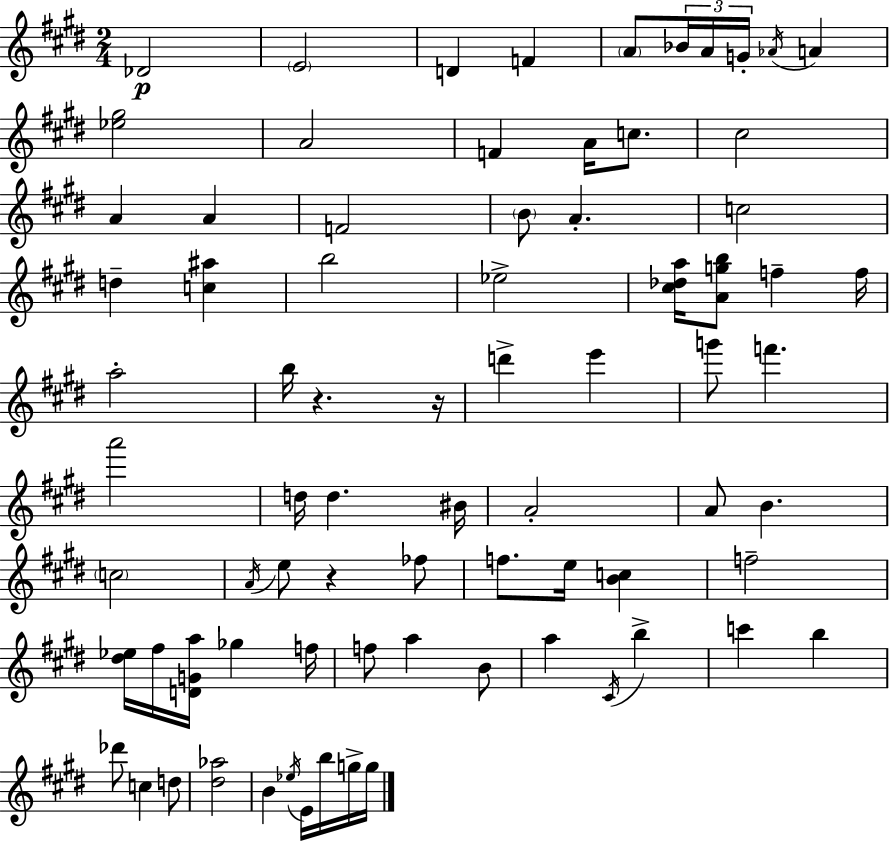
Db4/h E4/h D4/q F4/q A4/e 3(Bb4/s A4/s G4/s) {Ab4/s} A4/q [Eb5,G#5]/h A4/h F4/q A4/s C5/e. C#5/h A4/q A4/q F4/h B4/e A4/q. C5/h D5/q [C5,A#5]/q B5/h Eb5/h [C#5,Db5,A5]/s [A4,G5,B5]/e F5/q F5/s A5/h B5/s R/q. R/s D6/q E6/q G6/e F6/q. A6/h D5/s D5/q. B#4/s A4/h A4/e B4/q. C5/h {A4/s} E5/e R/q Fb5/e F5/e. E5/s [B4,C5]/q F5/h [D#5,Eb5]/s F#5/s [D4,G4,A5]/s Gb5/q F5/s F5/e A5/q B4/e A5/q {C#4/s} B5/q C6/q B5/q Db6/e C5/q D5/e [D#5,Ab5]/h B4/q {Eb5/s} E4/s B5/s G5/s G5/s